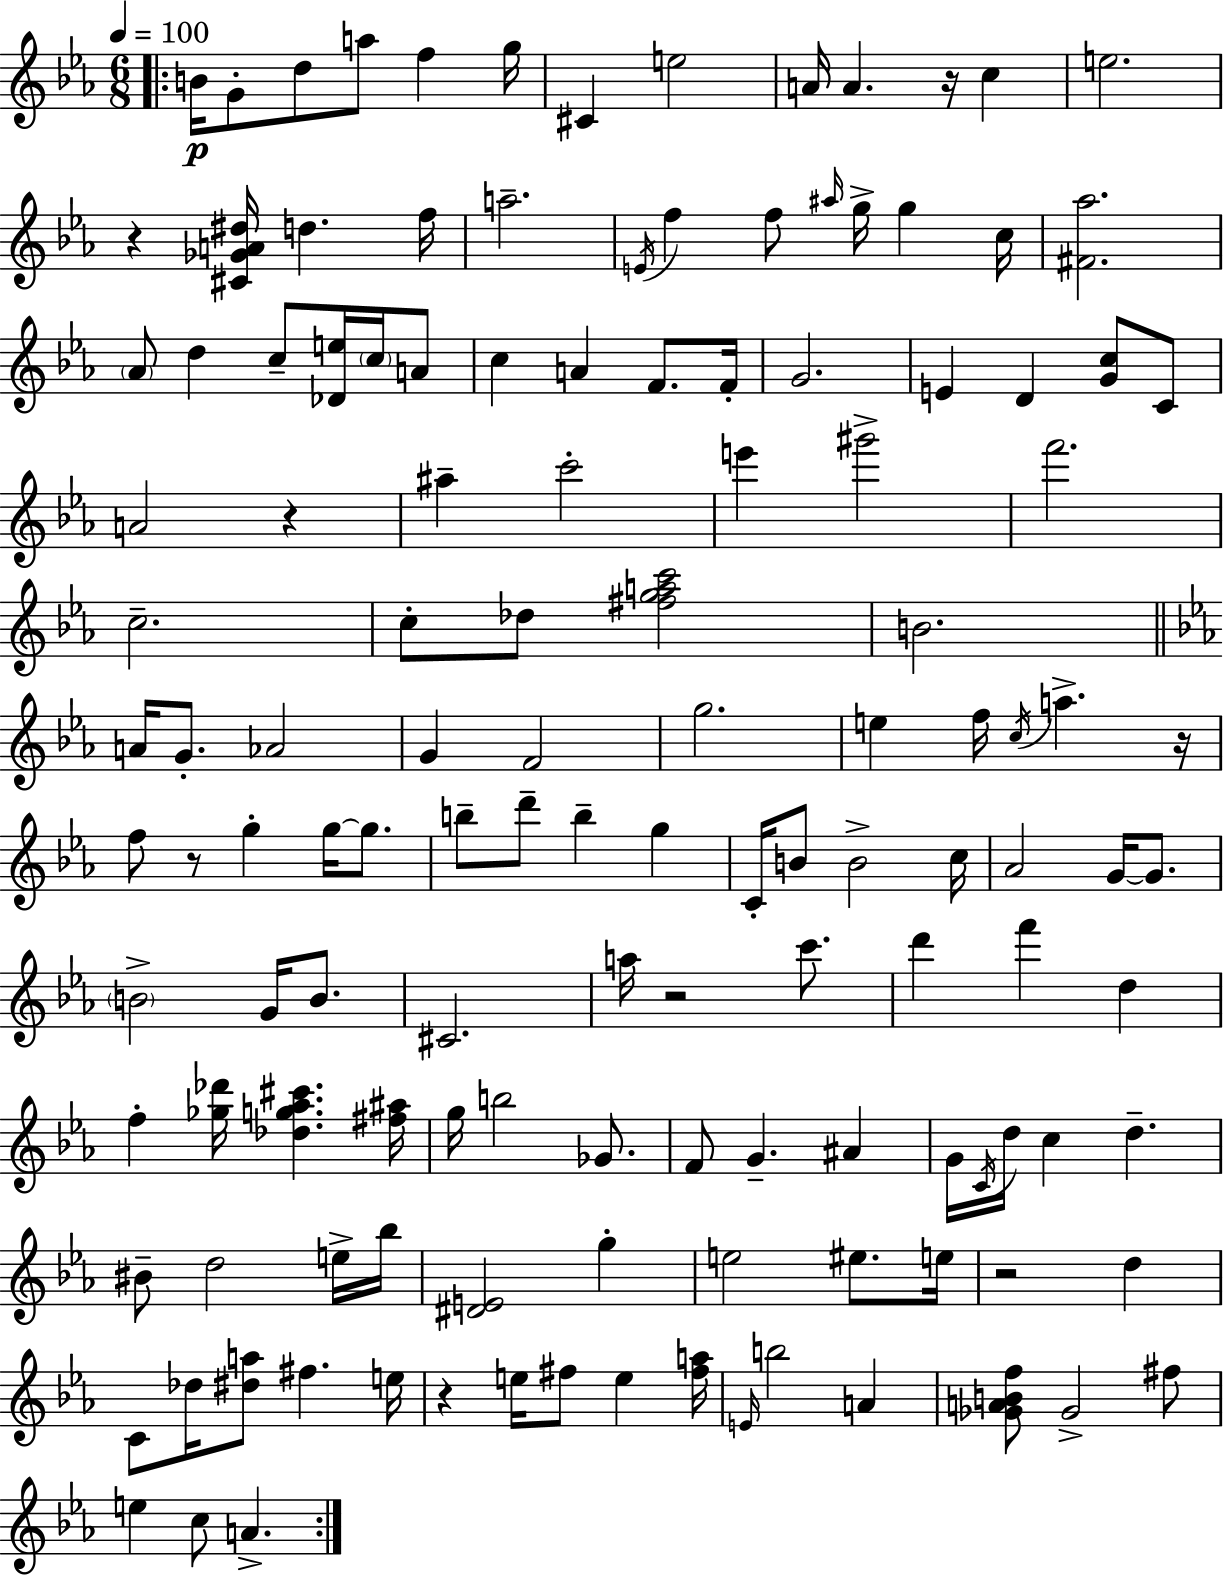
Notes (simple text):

B4/s G4/e D5/e A5/e F5/q G5/s C#4/q E5/h A4/s A4/q. R/s C5/q E5/h. R/q [C#4,Gb4,A4,D#5]/s D5/q. F5/s A5/h. {E4/s} F5/q F5/e {A#5/s} G5/s G5/q C5/s [F#4,Ab5]/h. Ab4/e D5/q C5/e [Db4,E5]/s C5/s A4/e C5/q A4/q F4/e. F4/s G4/h. E4/q D4/q [G4,C5]/e C4/e A4/h R/q A#5/q C6/h E6/q G#6/h F6/h. C5/h. C5/e Db5/e [F#5,G5,A5,C6]/h B4/h. A4/s G4/e. Ab4/h G4/q F4/h G5/h. E5/q F5/s {C5/s} A5/q. R/s F5/e R/e G5/q G5/s G5/e. B5/e D6/e B5/q G5/q C4/s B4/e B4/h C5/s Ab4/h G4/s G4/e. B4/h G4/s B4/e. C#4/h. A5/s R/h C6/e. D6/q F6/q D5/q F5/q [Gb5,Db6]/s [Db5,G5,Ab5,C#6]/q. [F#5,A#5]/s G5/s B5/h Gb4/e. F4/e G4/q. A#4/q G4/s {C4/s} D5/s C5/q D5/q. B#4/e D5/h E5/s Bb5/s [D#4,E4]/h G5/q E5/h E#5/e. E5/s R/h D5/q C4/e Db5/s [D#5,A5]/e F#5/q. E5/s R/q E5/s F#5/e E5/q [F#5,A5]/s {E4/s} B5/h A4/q [Gb4,A4,B4,F5]/e Gb4/h F#5/e E5/q C5/e A4/q.